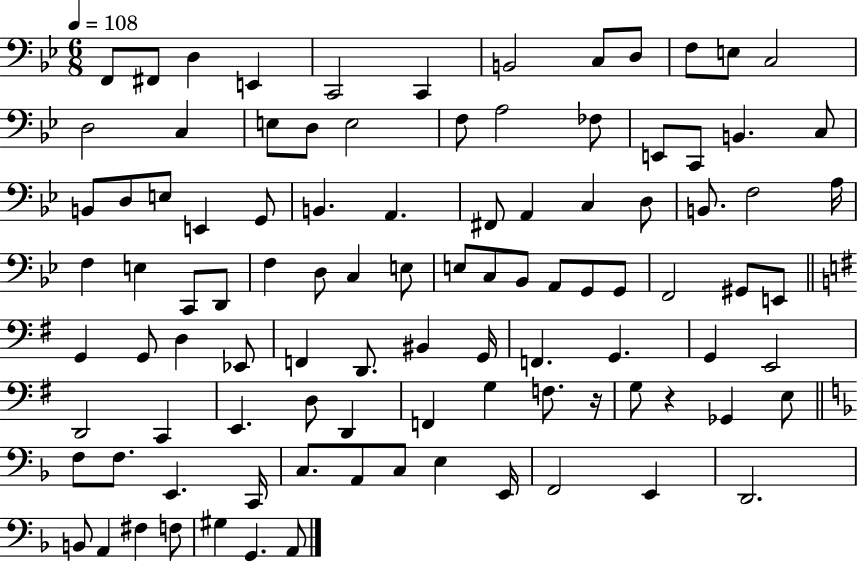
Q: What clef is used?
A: bass